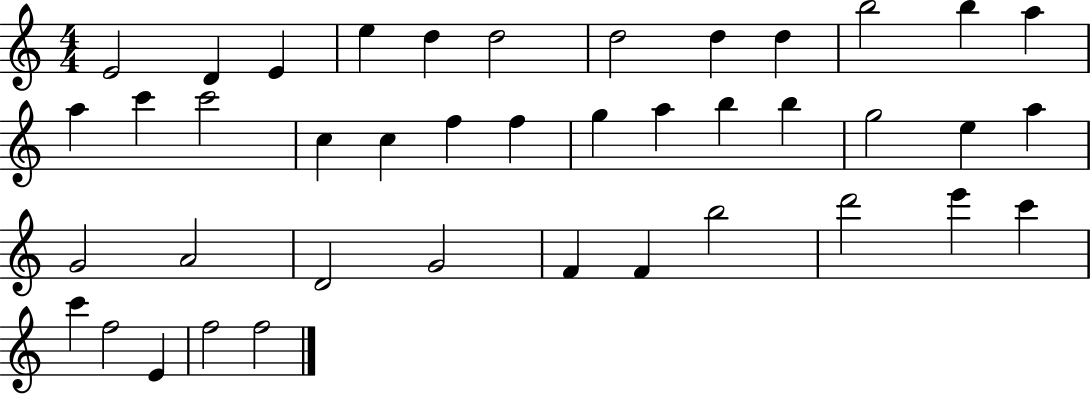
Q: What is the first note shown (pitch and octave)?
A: E4